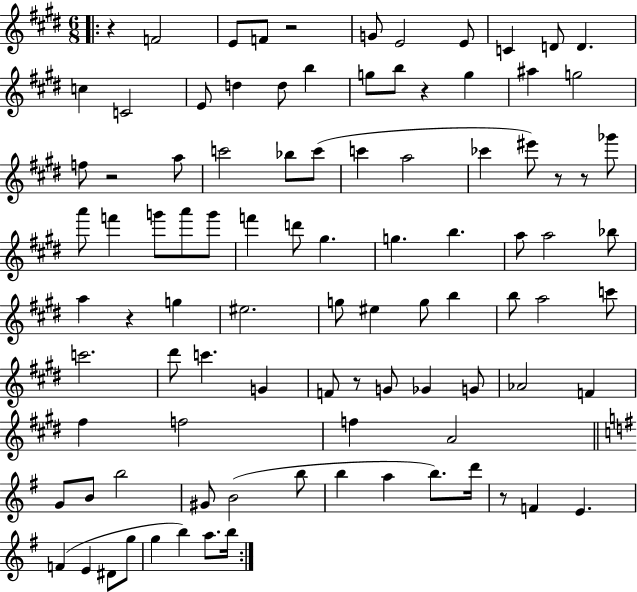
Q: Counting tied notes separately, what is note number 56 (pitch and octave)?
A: C6